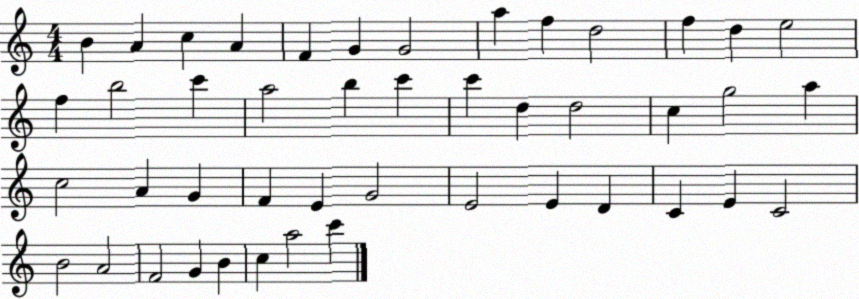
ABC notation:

X:1
T:
M:4/4
L:1/8
K:C
B2 A2 c2 A2 | F2 G2 G4 | a2 f2 d4 | f2 d2 e4 |
f2 b4 c'2 | a4 b2 c'2 | c'2 d2 d4 | c2 g4 a2 |
c4 A2 G2 | F2 E2 G4 | E4 E2 D2 | C2 E2 C4 |
B4 A4 | F4 G2 B2 | c2 a4 c'2 |]